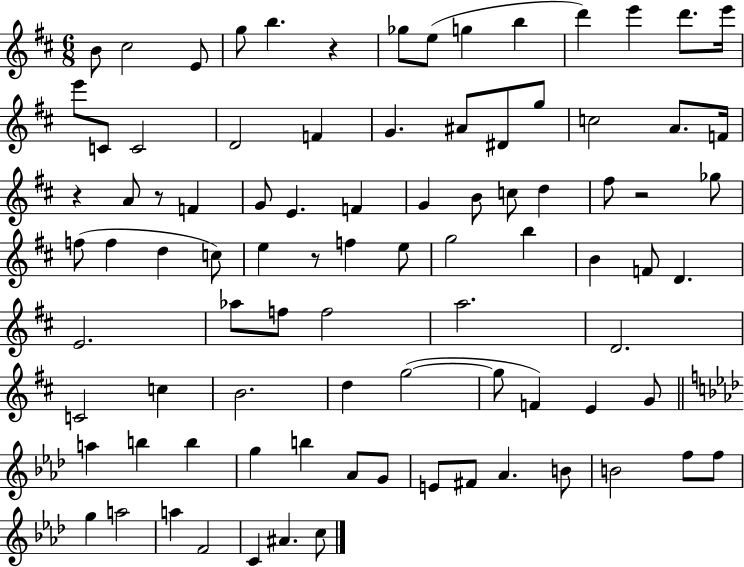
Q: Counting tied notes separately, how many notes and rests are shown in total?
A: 89